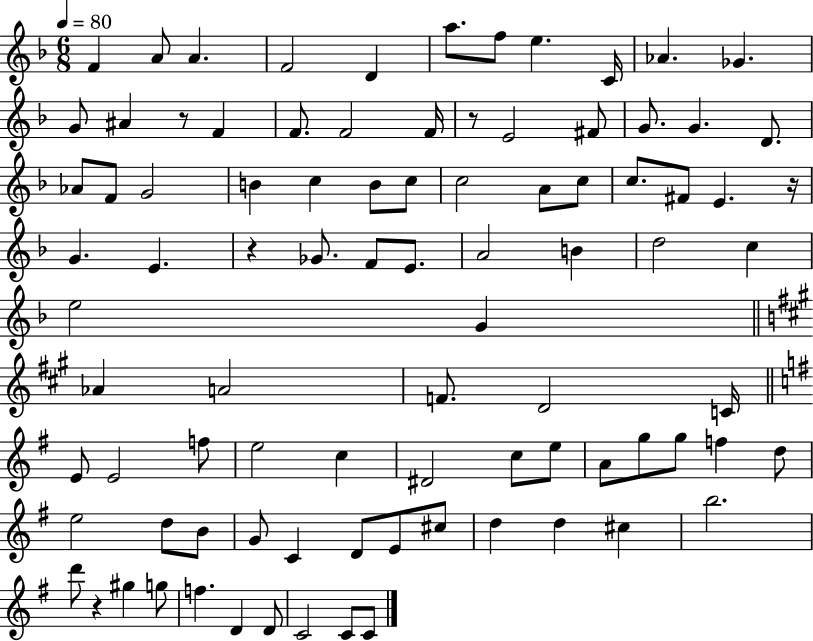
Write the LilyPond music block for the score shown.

{
  \clef treble
  \numericTimeSignature
  \time 6/8
  \key f \major
  \tempo 4 = 80
  f'4 a'8 a'4. | f'2 d'4 | a''8. f''8 e''4. c'16 | aes'4. ges'4. | \break g'8 ais'4 r8 f'4 | f'8. f'2 f'16 | r8 e'2 fis'8 | g'8. g'4. d'8. | \break aes'8 f'8 g'2 | b'4 c''4 b'8 c''8 | c''2 a'8 c''8 | c''8. fis'8 e'4. r16 | \break g'4. e'4. | r4 ges'8. f'8 e'8. | a'2 b'4 | d''2 c''4 | \break e''2 g'4 | \bar "||" \break \key a \major aes'4 a'2 | f'8. d'2 c'16 | \bar "||" \break \key e \minor e'8 e'2 f''8 | e''2 c''4 | dis'2 c''8 e''8 | a'8 g''8 g''8 f''4 d''8 | \break e''2 d''8 b'8 | g'8 c'4 d'8 e'8 cis''8 | d''4 d''4 cis''4 | b''2. | \break d'''8 r4 gis''4 g''8 | f''4. d'4 d'8 | c'2 c'8 c'8 | \bar "|."
}